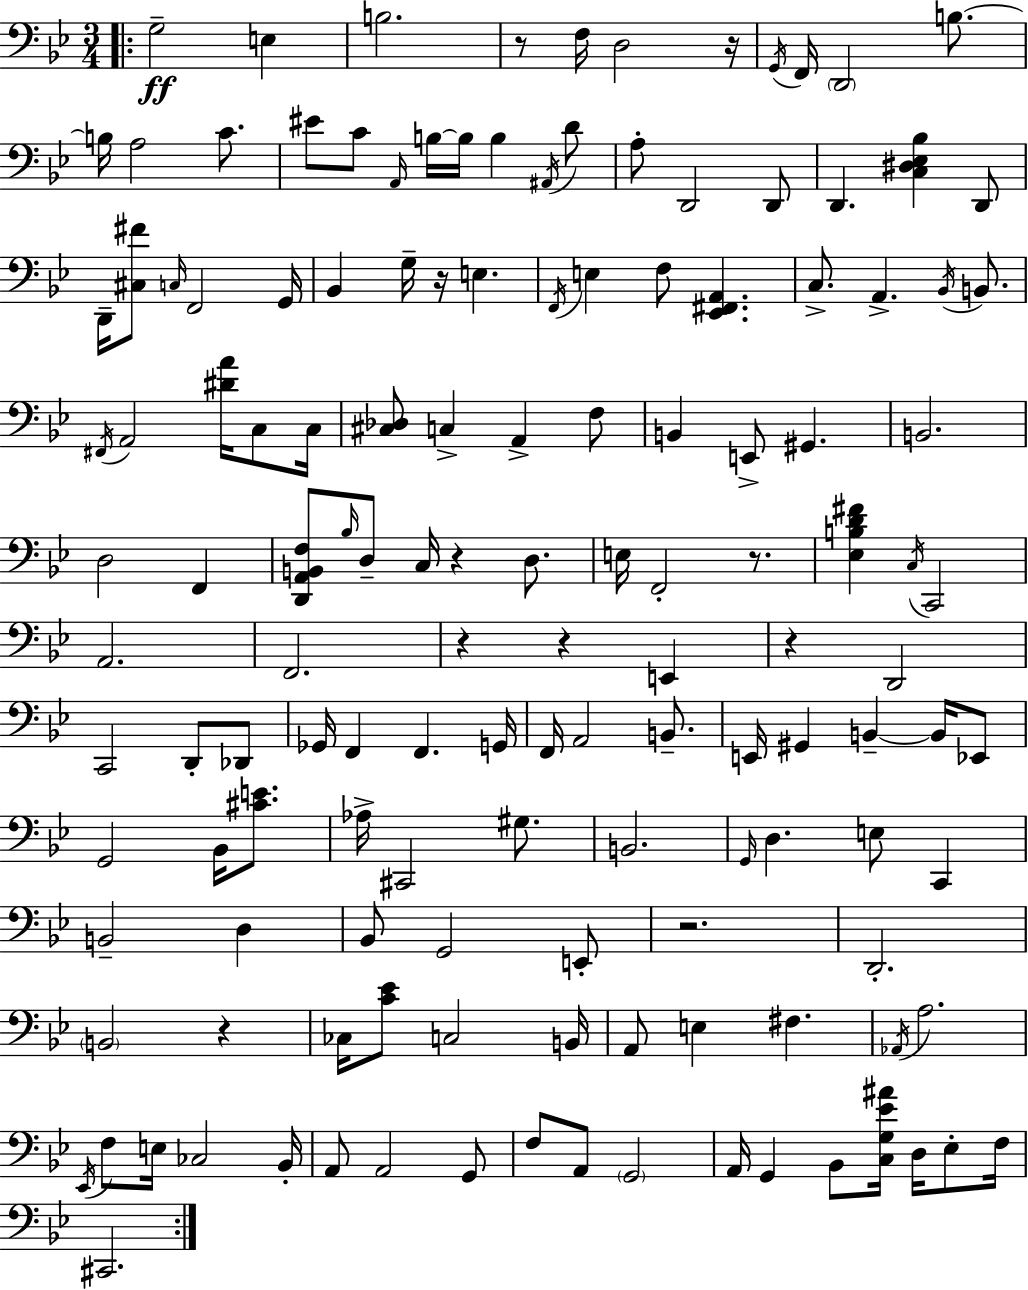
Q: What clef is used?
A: bass